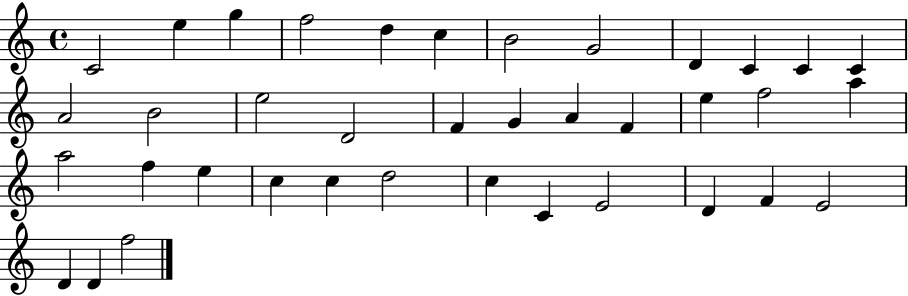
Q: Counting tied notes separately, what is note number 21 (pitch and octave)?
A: E5